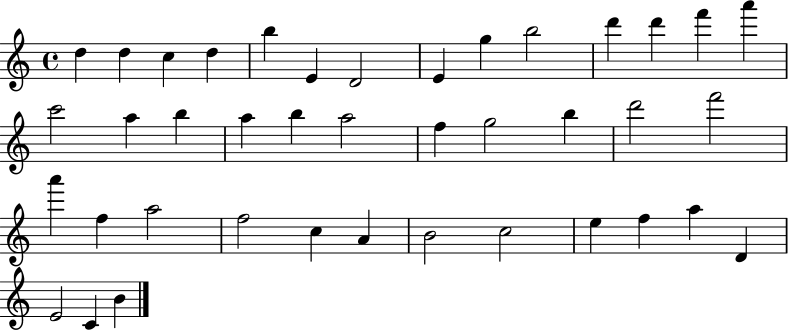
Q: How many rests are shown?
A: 0